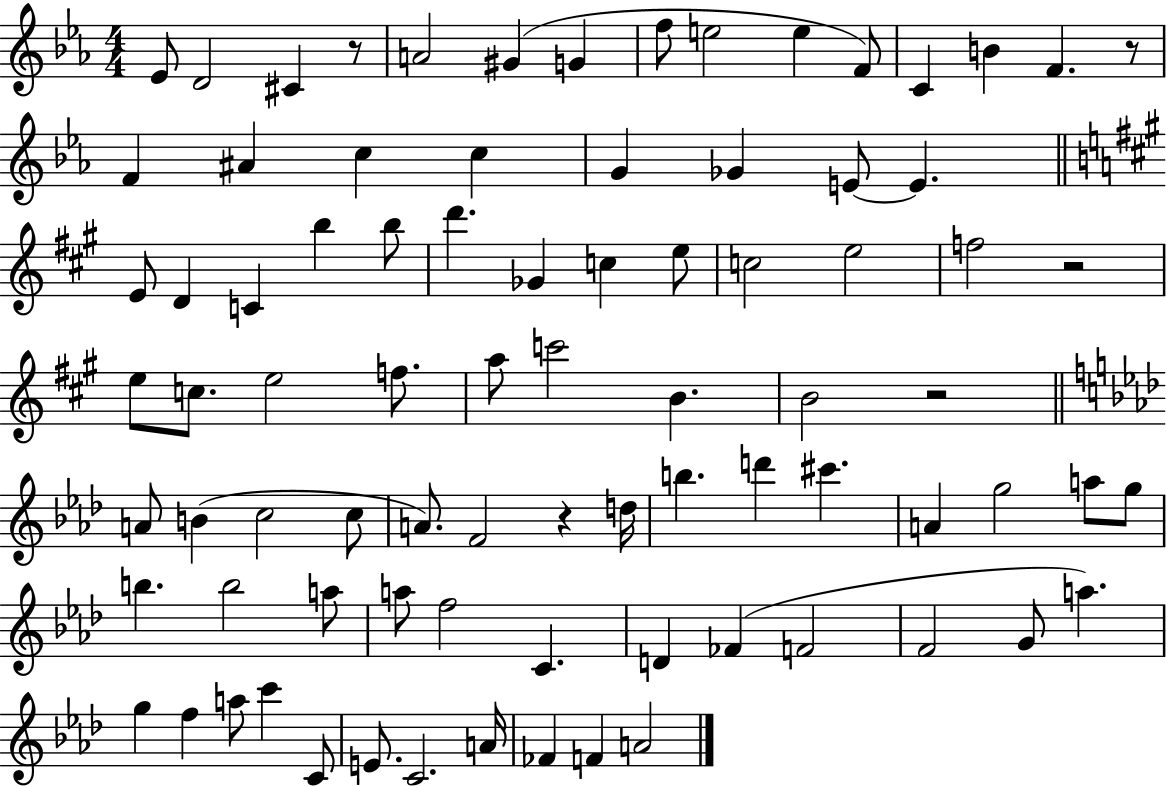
Eb4/e D4/h C#4/q R/e A4/h G#4/q G4/q F5/e E5/h E5/q F4/e C4/q B4/q F4/q. R/e F4/q A#4/q C5/q C5/q G4/q Gb4/q E4/e E4/q. E4/e D4/q C4/q B5/q B5/e D6/q. Gb4/q C5/q E5/e C5/h E5/h F5/h R/h E5/e C5/e. E5/h F5/e. A5/e C6/h B4/q. B4/h R/h A4/e B4/q C5/h C5/e A4/e. F4/h R/q D5/s B5/q. D6/q C#6/q. A4/q G5/h A5/e G5/e B5/q. B5/h A5/e A5/e F5/h C4/q. D4/q Fb4/q F4/h F4/h G4/e A5/q. G5/q F5/q A5/e C6/q C4/e E4/e. C4/h. A4/s Fb4/q F4/q A4/h